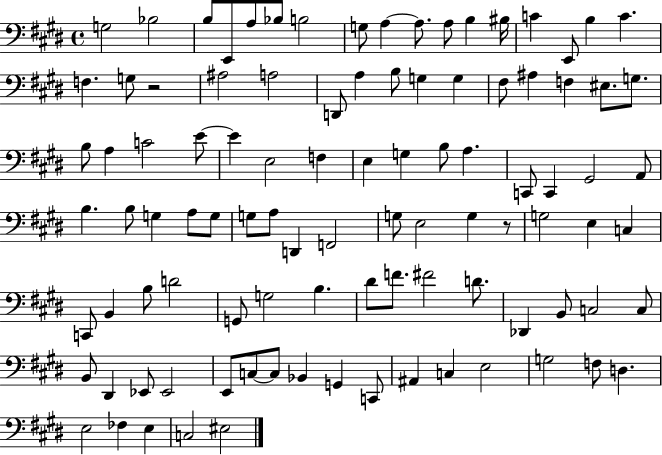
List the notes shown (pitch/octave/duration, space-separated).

G3/h Bb3/h B3/e E2/e A3/e Bb3/e B3/h G3/e A3/q A3/e. A3/e B3/q B#3/s C4/q E2/e B3/q C4/q. F3/q. G3/e R/h A#3/h A3/h D2/e A3/q B3/e G3/q G3/q F#3/e A#3/q F3/q E#3/e. G3/e. B3/e A3/q C4/h E4/e E4/q E3/h F3/q E3/q G3/q B3/e A3/q. C2/e C2/q G#2/h A2/e B3/q. B3/e G3/q A3/e G3/e G3/e A3/e D2/q F2/h G3/e E3/h G3/q R/e G3/h E3/q C3/q C2/e B2/q B3/e D4/h G2/e G3/h B3/q. D#4/e F4/e. F#4/h D4/e. Db2/q B2/e C3/h C3/e B2/e D#2/q Eb2/e Eb2/h E2/e C3/e C3/e Bb2/q G2/q C2/e A#2/q C3/q E3/h G3/h F3/e D3/q. E3/h Fb3/q E3/q C3/h E#3/h